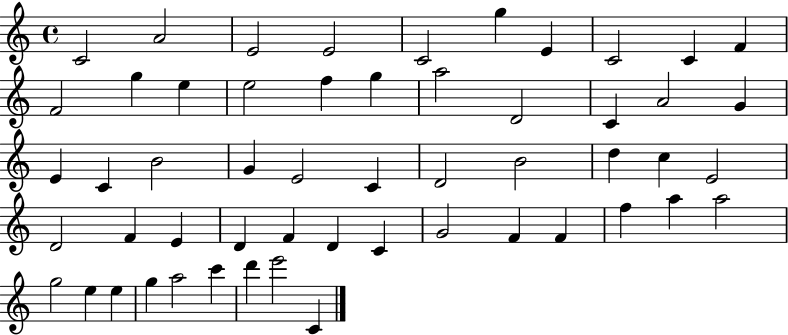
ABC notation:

X:1
T:
M:C
L:1/8
K:C
C4 A4 | E4 E4 | C4 g2 E2 | C4 C2 F2 |
F4 g2 e2 | e4 f2 g2 | a4 D4 | C2 A4 G2 |
E2 C2 B4 | G2 E4 C2 | D4 B4 | d2 c2 E4 |
D4 F2 E2 | D2 F2 D2 C2 | G4 F2 F2 | f2 a2 a4 |
g4 e2 e2 | g2 a4 c'2 | d'2 e'4 C2 |]